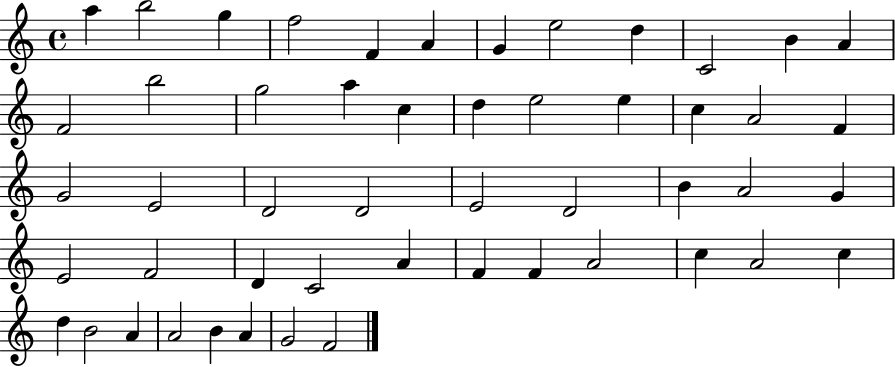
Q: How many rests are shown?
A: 0